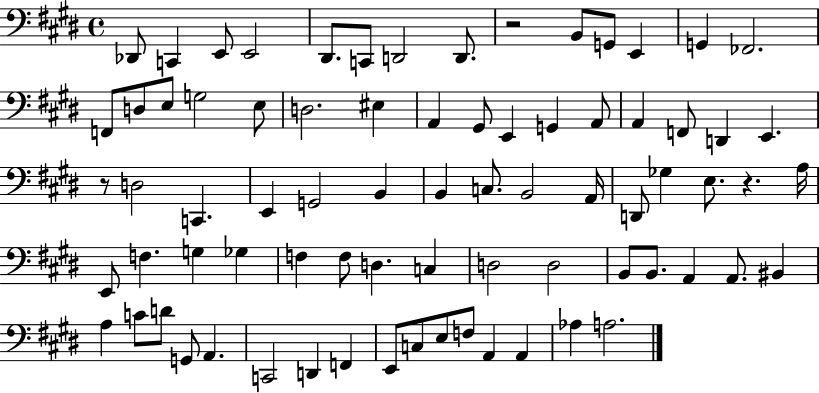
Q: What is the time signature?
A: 4/4